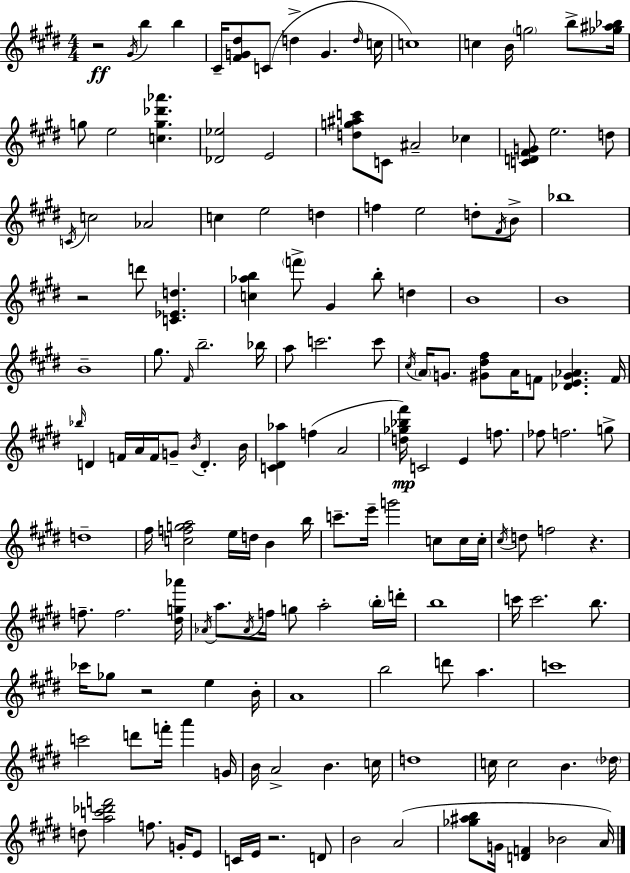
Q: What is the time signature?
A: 4/4